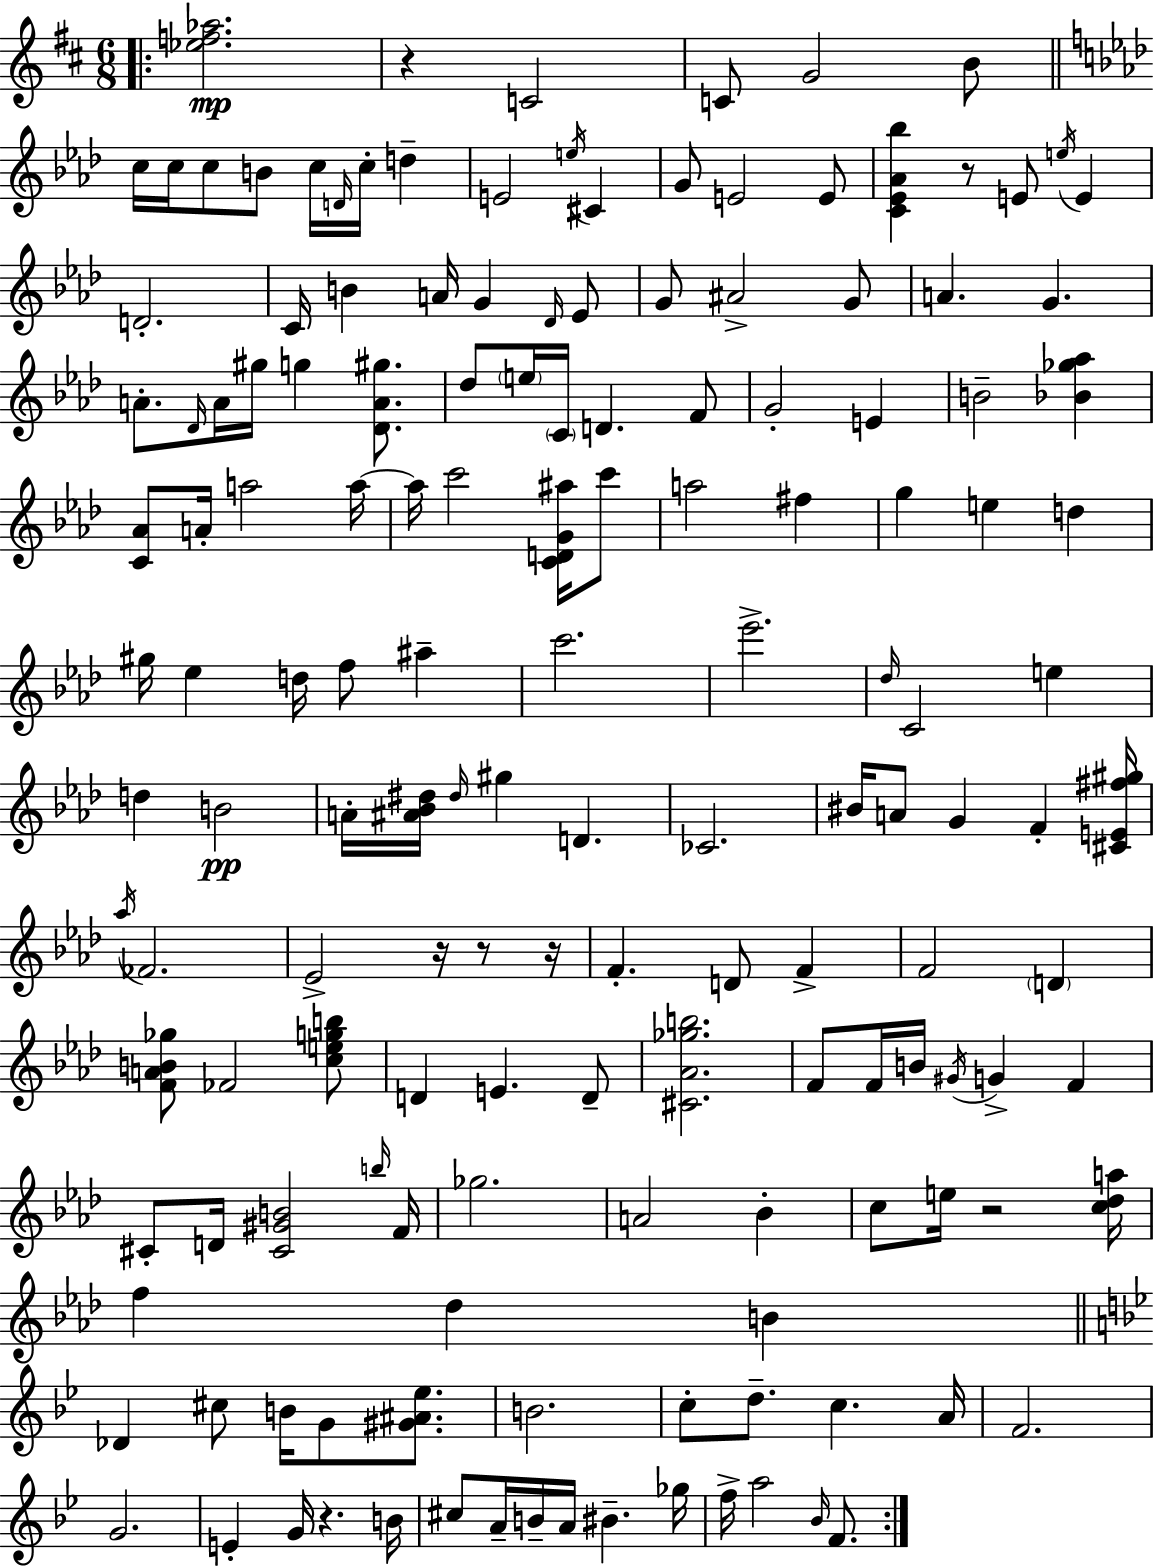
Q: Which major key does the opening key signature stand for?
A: D major